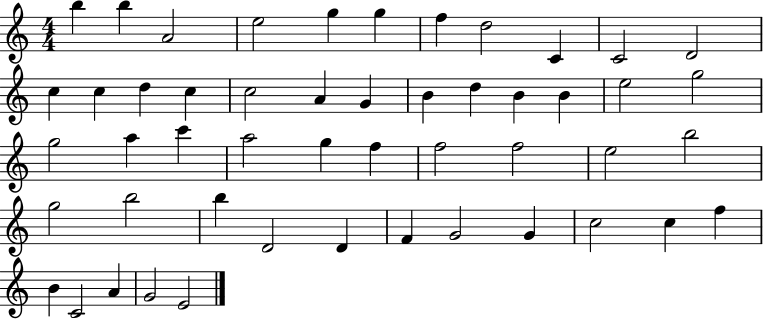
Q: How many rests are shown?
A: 0